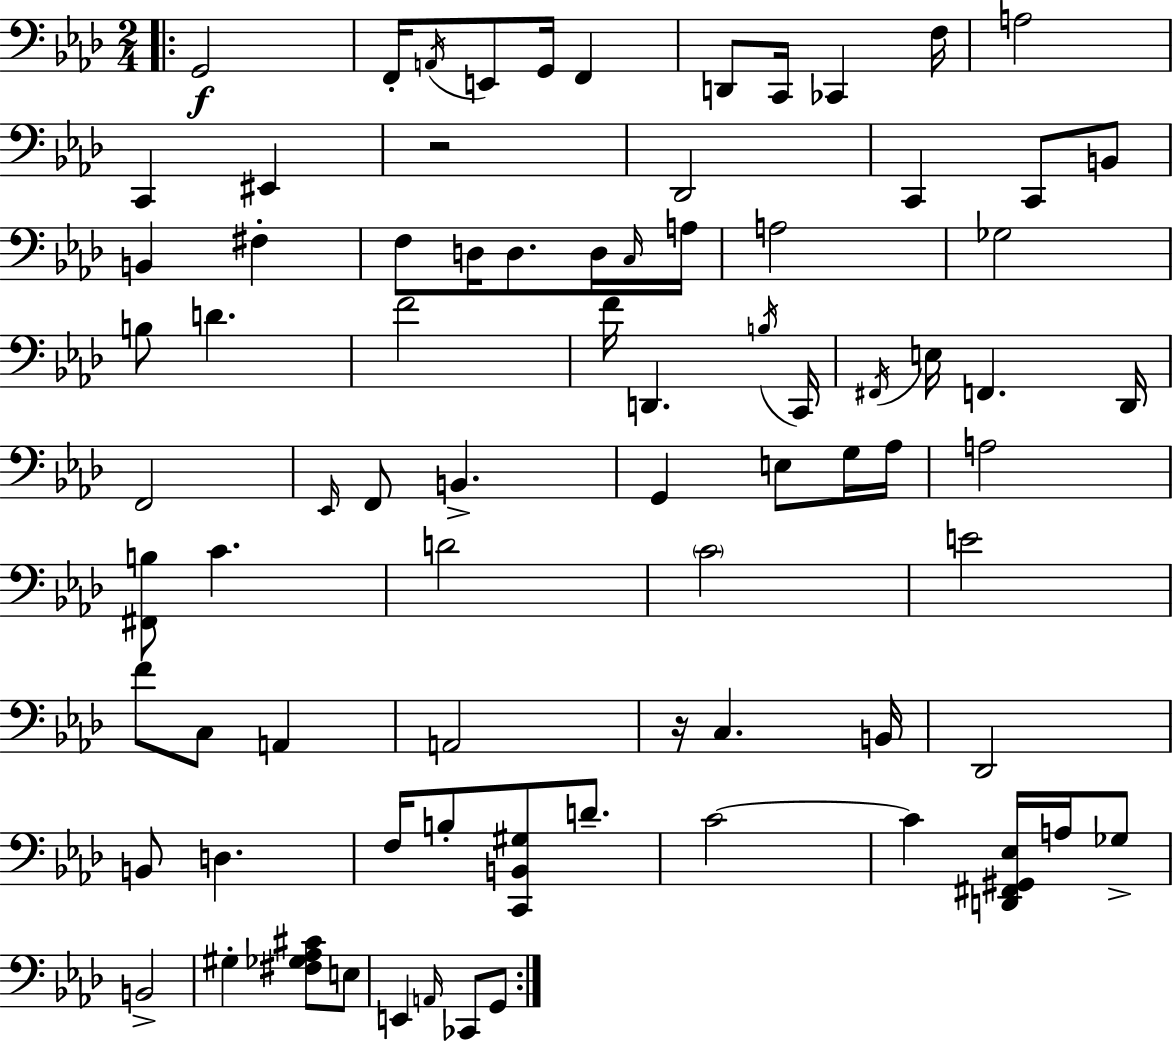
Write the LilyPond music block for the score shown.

{
  \clef bass
  \numericTimeSignature
  \time 2/4
  \key f \minor
  \repeat volta 2 { \bar ".|:" g,2\f | f,16-. \acciaccatura { a,16 } e,8 g,16 f,4 | d,8 c,16 ces,4 f16 | a2 | \break c,4 eis,4 | r2 | des,2 | c,4 c,8 b,8 | \break b,4 fis4-. | f8 d16 d8. d16 \grace { c16 } a16 | a2 | ges2 | \break b8 d'4. | f'2 | f'16 d,4. \acciaccatura { b16 } c,16 | \acciaccatura { fis,16 } e16 f,4. des,16 | \break f,2 | \grace { ees,16 } f,8 b,4.-> | g,4 e8 g16 aes16 | a2 | \break <fis, b>8 c'4. | d'2 | \parenthesize c'2 | e'2 | \break f'8 c8 a,4 | a,2 | r16 c4. b,16 | des,2 | \break b,8 d4. | f16 b8-. <c, b, gis>8 d'8.-- | c'2~ | c'4 <d, fis, gis, ees>16 a16 ges8-> | \break b,2-> | gis4-. <fis ges aes cis'>8 e8 | e,4 \grace { a,16 } ces,8 g,8 | }
}